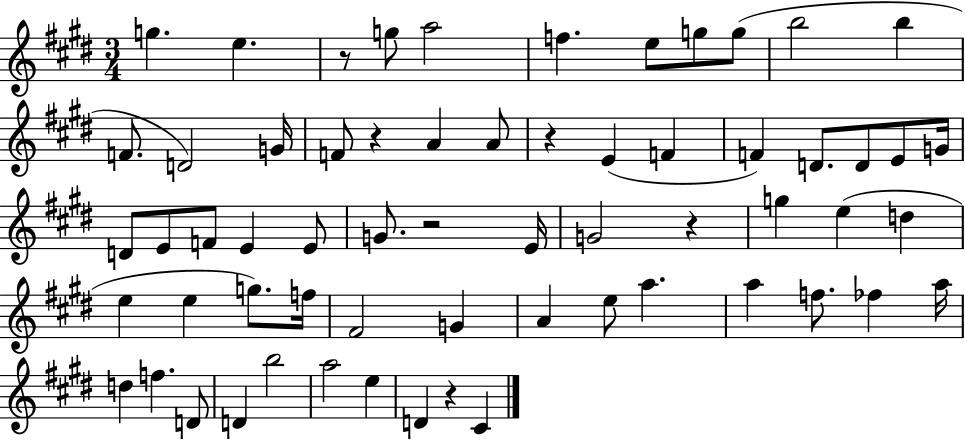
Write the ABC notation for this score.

X:1
T:
M:3/4
L:1/8
K:E
=g3 e3 | z =g a4 | =f3 e =g (=g | b4 b2 |
=F3/2 =D4) =G/2 | =F z2 A2 A | z2 (E2 =F2 | =F2) =D3/2 =D E =G/2 |
=D E =F E2 E | =G3/2 z4 E/2 | =G4 z2 | =g2 (e2 =d2 |
e2 e2 =g3/2) =f/2 | F4 =G2 | A2 e a3 | a2 =f3/2 _f2 a/2 |
=d2 =f3 =D | =D2 b4 | a4 e2 | =D2 z2 C2 |]